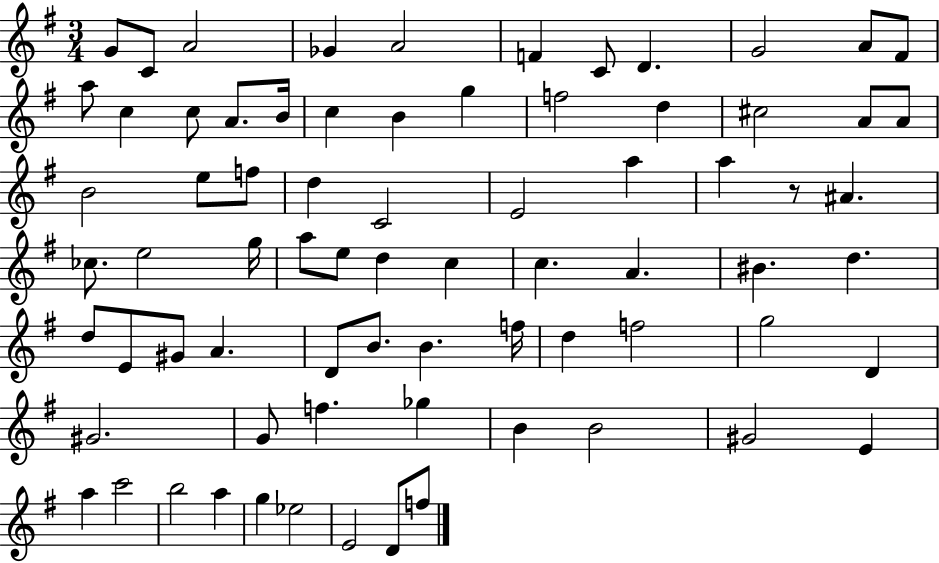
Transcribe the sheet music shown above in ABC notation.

X:1
T:
M:3/4
L:1/8
K:G
G C A4 | _G2 A4 | =F2 C D3 | G4 A F |
a c2 c A3/2 B/2 | c2 B2 g2 | =f4 d2 | ^c4 A A |
B4 e =f | d2 C4 | E4 a2 | a2 z ^A3 |
_c3/2 e4 g/2 | a e d2 c2 | c3 A3 | ^B3 d3 |
d E ^G A3 | D B3/2 B3 =f/2 | d2 =f4 | g4 D2 |
^G6 | G =f3 _g2 | B2 B4 | ^G4 E2 |
a2 c'4 | b4 a2 | g2 _e4 | E4 D =f |]